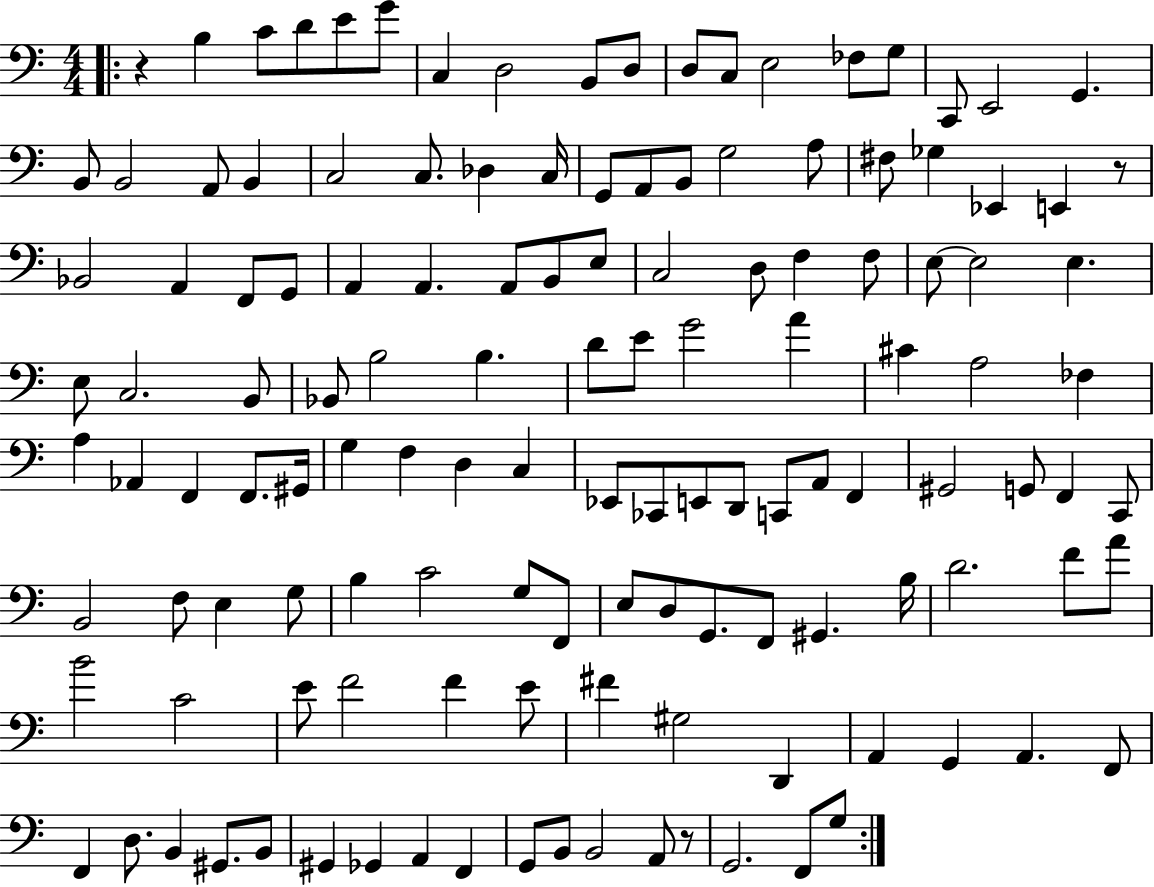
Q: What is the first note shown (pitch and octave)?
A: B3